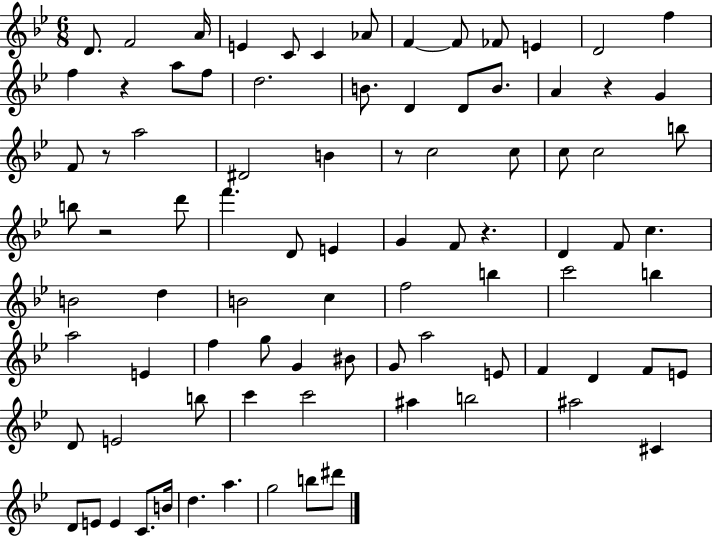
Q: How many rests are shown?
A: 6